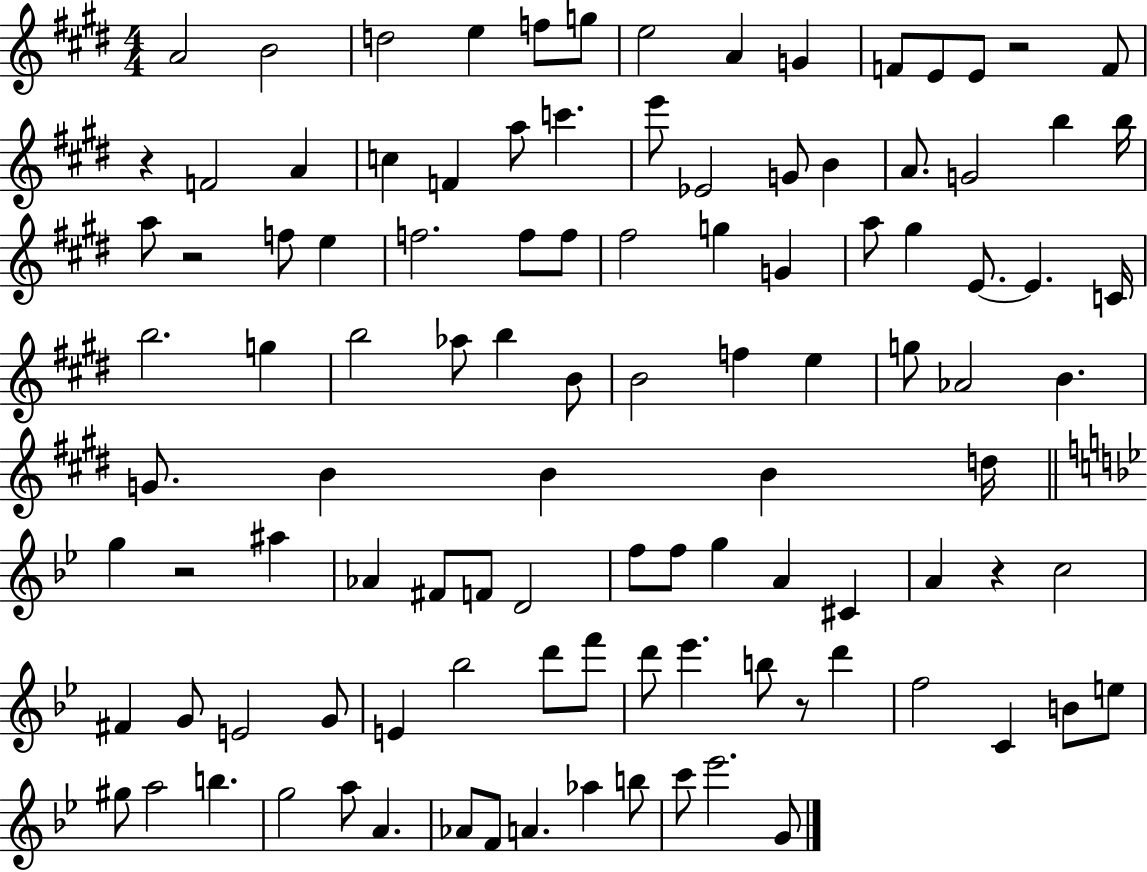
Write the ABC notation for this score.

X:1
T:
M:4/4
L:1/8
K:E
A4 B4 | =d4 e2 =f =g | e4 A2 =G2 | =F E E z4 =F |
z2 =F4 A2 | =c2 =F2 a =c'3 | e' _E4 =G B2 | A3/2 =G4 b2 b/2 |
a z4 =f e2 | =f6 =f =f | f4 =g2 =G2 | a g2 E3/2- E3 =C/2 |
b6 =g2 | b4 _a b2 B | B4 =f2 e2 | =g _A4 B3 |
=G3/2 B2 B2 B2 =d/2 ||
K:Bb
g2 z4 ^a2 | _A2 ^F =F D4 | f f g2 A2 ^C2 | A2 z2 c4 |
^F2 G =E4 G | =E2 b4 d' f' | d' e'3 =b z d'2 | f4 C2 =B =e |
^g a4 =b3 | g4 a A3 | _A F =A3 _a2 =b | c' e'6 G |]